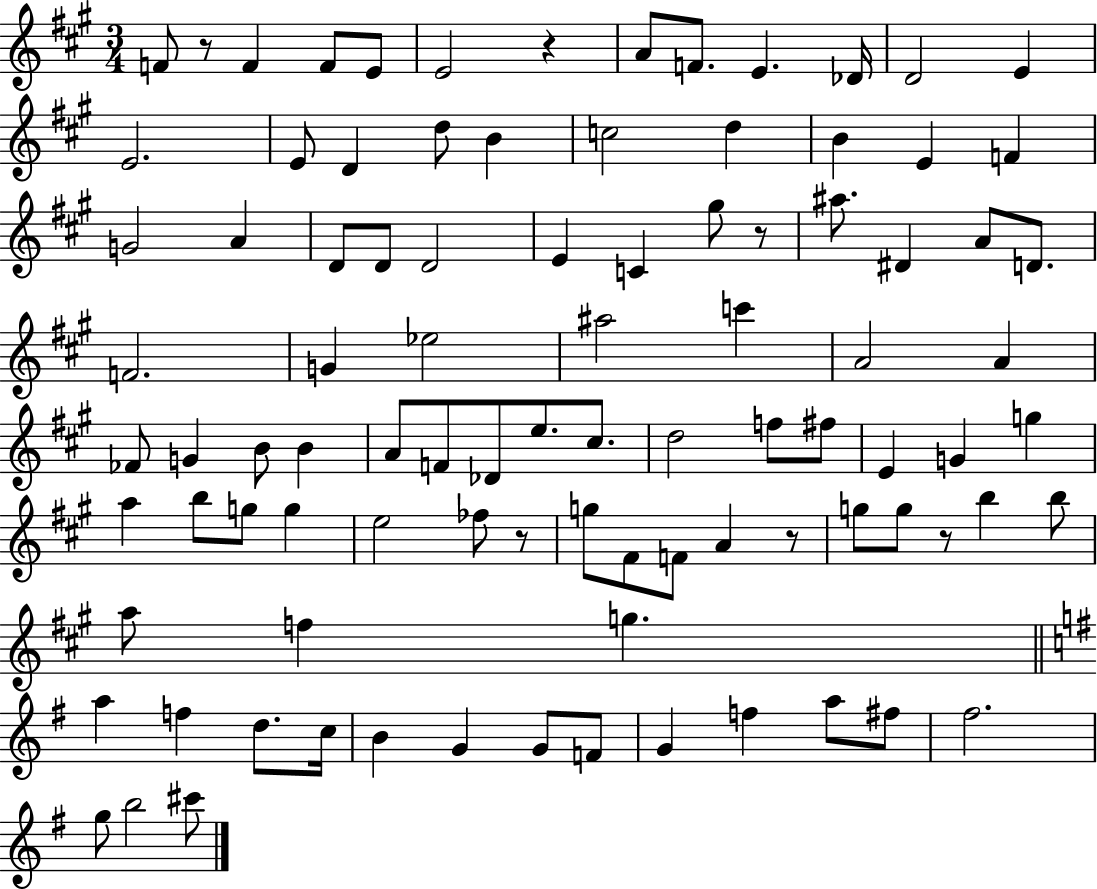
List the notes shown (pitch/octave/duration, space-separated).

F4/e R/e F4/q F4/e E4/e E4/h R/q A4/e F4/e. E4/q. Db4/s D4/h E4/q E4/h. E4/e D4/q D5/e B4/q C5/h D5/q B4/q E4/q F4/q G4/h A4/q D4/e D4/e D4/h E4/q C4/q G#5/e R/e A#5/e. D#4/q A4/e D4/e. F4/h. G4/q Eb5/h A#5/h C6/q A4/h A4/q Fb4/e G4/q B4/e B4/q A4/e F4/e Db4/e E5/e. C#5/e. D5/h F5/e F#5/e E4/q G4/q G5/q A5/q B5/e G5/e G5/q E5/h Fb5/e R/e G5/e F#4/e F4/e A4/q R/e G5/e G5/e R/e B5/q B5/e A5/e F5/q G5/q. A5/q F5/q D5/e. C5/s B4/q G4/q G4/e F4/e G4/q F5/q A5/e F#5/e F#5/h. G5/e B5/h C#6/e